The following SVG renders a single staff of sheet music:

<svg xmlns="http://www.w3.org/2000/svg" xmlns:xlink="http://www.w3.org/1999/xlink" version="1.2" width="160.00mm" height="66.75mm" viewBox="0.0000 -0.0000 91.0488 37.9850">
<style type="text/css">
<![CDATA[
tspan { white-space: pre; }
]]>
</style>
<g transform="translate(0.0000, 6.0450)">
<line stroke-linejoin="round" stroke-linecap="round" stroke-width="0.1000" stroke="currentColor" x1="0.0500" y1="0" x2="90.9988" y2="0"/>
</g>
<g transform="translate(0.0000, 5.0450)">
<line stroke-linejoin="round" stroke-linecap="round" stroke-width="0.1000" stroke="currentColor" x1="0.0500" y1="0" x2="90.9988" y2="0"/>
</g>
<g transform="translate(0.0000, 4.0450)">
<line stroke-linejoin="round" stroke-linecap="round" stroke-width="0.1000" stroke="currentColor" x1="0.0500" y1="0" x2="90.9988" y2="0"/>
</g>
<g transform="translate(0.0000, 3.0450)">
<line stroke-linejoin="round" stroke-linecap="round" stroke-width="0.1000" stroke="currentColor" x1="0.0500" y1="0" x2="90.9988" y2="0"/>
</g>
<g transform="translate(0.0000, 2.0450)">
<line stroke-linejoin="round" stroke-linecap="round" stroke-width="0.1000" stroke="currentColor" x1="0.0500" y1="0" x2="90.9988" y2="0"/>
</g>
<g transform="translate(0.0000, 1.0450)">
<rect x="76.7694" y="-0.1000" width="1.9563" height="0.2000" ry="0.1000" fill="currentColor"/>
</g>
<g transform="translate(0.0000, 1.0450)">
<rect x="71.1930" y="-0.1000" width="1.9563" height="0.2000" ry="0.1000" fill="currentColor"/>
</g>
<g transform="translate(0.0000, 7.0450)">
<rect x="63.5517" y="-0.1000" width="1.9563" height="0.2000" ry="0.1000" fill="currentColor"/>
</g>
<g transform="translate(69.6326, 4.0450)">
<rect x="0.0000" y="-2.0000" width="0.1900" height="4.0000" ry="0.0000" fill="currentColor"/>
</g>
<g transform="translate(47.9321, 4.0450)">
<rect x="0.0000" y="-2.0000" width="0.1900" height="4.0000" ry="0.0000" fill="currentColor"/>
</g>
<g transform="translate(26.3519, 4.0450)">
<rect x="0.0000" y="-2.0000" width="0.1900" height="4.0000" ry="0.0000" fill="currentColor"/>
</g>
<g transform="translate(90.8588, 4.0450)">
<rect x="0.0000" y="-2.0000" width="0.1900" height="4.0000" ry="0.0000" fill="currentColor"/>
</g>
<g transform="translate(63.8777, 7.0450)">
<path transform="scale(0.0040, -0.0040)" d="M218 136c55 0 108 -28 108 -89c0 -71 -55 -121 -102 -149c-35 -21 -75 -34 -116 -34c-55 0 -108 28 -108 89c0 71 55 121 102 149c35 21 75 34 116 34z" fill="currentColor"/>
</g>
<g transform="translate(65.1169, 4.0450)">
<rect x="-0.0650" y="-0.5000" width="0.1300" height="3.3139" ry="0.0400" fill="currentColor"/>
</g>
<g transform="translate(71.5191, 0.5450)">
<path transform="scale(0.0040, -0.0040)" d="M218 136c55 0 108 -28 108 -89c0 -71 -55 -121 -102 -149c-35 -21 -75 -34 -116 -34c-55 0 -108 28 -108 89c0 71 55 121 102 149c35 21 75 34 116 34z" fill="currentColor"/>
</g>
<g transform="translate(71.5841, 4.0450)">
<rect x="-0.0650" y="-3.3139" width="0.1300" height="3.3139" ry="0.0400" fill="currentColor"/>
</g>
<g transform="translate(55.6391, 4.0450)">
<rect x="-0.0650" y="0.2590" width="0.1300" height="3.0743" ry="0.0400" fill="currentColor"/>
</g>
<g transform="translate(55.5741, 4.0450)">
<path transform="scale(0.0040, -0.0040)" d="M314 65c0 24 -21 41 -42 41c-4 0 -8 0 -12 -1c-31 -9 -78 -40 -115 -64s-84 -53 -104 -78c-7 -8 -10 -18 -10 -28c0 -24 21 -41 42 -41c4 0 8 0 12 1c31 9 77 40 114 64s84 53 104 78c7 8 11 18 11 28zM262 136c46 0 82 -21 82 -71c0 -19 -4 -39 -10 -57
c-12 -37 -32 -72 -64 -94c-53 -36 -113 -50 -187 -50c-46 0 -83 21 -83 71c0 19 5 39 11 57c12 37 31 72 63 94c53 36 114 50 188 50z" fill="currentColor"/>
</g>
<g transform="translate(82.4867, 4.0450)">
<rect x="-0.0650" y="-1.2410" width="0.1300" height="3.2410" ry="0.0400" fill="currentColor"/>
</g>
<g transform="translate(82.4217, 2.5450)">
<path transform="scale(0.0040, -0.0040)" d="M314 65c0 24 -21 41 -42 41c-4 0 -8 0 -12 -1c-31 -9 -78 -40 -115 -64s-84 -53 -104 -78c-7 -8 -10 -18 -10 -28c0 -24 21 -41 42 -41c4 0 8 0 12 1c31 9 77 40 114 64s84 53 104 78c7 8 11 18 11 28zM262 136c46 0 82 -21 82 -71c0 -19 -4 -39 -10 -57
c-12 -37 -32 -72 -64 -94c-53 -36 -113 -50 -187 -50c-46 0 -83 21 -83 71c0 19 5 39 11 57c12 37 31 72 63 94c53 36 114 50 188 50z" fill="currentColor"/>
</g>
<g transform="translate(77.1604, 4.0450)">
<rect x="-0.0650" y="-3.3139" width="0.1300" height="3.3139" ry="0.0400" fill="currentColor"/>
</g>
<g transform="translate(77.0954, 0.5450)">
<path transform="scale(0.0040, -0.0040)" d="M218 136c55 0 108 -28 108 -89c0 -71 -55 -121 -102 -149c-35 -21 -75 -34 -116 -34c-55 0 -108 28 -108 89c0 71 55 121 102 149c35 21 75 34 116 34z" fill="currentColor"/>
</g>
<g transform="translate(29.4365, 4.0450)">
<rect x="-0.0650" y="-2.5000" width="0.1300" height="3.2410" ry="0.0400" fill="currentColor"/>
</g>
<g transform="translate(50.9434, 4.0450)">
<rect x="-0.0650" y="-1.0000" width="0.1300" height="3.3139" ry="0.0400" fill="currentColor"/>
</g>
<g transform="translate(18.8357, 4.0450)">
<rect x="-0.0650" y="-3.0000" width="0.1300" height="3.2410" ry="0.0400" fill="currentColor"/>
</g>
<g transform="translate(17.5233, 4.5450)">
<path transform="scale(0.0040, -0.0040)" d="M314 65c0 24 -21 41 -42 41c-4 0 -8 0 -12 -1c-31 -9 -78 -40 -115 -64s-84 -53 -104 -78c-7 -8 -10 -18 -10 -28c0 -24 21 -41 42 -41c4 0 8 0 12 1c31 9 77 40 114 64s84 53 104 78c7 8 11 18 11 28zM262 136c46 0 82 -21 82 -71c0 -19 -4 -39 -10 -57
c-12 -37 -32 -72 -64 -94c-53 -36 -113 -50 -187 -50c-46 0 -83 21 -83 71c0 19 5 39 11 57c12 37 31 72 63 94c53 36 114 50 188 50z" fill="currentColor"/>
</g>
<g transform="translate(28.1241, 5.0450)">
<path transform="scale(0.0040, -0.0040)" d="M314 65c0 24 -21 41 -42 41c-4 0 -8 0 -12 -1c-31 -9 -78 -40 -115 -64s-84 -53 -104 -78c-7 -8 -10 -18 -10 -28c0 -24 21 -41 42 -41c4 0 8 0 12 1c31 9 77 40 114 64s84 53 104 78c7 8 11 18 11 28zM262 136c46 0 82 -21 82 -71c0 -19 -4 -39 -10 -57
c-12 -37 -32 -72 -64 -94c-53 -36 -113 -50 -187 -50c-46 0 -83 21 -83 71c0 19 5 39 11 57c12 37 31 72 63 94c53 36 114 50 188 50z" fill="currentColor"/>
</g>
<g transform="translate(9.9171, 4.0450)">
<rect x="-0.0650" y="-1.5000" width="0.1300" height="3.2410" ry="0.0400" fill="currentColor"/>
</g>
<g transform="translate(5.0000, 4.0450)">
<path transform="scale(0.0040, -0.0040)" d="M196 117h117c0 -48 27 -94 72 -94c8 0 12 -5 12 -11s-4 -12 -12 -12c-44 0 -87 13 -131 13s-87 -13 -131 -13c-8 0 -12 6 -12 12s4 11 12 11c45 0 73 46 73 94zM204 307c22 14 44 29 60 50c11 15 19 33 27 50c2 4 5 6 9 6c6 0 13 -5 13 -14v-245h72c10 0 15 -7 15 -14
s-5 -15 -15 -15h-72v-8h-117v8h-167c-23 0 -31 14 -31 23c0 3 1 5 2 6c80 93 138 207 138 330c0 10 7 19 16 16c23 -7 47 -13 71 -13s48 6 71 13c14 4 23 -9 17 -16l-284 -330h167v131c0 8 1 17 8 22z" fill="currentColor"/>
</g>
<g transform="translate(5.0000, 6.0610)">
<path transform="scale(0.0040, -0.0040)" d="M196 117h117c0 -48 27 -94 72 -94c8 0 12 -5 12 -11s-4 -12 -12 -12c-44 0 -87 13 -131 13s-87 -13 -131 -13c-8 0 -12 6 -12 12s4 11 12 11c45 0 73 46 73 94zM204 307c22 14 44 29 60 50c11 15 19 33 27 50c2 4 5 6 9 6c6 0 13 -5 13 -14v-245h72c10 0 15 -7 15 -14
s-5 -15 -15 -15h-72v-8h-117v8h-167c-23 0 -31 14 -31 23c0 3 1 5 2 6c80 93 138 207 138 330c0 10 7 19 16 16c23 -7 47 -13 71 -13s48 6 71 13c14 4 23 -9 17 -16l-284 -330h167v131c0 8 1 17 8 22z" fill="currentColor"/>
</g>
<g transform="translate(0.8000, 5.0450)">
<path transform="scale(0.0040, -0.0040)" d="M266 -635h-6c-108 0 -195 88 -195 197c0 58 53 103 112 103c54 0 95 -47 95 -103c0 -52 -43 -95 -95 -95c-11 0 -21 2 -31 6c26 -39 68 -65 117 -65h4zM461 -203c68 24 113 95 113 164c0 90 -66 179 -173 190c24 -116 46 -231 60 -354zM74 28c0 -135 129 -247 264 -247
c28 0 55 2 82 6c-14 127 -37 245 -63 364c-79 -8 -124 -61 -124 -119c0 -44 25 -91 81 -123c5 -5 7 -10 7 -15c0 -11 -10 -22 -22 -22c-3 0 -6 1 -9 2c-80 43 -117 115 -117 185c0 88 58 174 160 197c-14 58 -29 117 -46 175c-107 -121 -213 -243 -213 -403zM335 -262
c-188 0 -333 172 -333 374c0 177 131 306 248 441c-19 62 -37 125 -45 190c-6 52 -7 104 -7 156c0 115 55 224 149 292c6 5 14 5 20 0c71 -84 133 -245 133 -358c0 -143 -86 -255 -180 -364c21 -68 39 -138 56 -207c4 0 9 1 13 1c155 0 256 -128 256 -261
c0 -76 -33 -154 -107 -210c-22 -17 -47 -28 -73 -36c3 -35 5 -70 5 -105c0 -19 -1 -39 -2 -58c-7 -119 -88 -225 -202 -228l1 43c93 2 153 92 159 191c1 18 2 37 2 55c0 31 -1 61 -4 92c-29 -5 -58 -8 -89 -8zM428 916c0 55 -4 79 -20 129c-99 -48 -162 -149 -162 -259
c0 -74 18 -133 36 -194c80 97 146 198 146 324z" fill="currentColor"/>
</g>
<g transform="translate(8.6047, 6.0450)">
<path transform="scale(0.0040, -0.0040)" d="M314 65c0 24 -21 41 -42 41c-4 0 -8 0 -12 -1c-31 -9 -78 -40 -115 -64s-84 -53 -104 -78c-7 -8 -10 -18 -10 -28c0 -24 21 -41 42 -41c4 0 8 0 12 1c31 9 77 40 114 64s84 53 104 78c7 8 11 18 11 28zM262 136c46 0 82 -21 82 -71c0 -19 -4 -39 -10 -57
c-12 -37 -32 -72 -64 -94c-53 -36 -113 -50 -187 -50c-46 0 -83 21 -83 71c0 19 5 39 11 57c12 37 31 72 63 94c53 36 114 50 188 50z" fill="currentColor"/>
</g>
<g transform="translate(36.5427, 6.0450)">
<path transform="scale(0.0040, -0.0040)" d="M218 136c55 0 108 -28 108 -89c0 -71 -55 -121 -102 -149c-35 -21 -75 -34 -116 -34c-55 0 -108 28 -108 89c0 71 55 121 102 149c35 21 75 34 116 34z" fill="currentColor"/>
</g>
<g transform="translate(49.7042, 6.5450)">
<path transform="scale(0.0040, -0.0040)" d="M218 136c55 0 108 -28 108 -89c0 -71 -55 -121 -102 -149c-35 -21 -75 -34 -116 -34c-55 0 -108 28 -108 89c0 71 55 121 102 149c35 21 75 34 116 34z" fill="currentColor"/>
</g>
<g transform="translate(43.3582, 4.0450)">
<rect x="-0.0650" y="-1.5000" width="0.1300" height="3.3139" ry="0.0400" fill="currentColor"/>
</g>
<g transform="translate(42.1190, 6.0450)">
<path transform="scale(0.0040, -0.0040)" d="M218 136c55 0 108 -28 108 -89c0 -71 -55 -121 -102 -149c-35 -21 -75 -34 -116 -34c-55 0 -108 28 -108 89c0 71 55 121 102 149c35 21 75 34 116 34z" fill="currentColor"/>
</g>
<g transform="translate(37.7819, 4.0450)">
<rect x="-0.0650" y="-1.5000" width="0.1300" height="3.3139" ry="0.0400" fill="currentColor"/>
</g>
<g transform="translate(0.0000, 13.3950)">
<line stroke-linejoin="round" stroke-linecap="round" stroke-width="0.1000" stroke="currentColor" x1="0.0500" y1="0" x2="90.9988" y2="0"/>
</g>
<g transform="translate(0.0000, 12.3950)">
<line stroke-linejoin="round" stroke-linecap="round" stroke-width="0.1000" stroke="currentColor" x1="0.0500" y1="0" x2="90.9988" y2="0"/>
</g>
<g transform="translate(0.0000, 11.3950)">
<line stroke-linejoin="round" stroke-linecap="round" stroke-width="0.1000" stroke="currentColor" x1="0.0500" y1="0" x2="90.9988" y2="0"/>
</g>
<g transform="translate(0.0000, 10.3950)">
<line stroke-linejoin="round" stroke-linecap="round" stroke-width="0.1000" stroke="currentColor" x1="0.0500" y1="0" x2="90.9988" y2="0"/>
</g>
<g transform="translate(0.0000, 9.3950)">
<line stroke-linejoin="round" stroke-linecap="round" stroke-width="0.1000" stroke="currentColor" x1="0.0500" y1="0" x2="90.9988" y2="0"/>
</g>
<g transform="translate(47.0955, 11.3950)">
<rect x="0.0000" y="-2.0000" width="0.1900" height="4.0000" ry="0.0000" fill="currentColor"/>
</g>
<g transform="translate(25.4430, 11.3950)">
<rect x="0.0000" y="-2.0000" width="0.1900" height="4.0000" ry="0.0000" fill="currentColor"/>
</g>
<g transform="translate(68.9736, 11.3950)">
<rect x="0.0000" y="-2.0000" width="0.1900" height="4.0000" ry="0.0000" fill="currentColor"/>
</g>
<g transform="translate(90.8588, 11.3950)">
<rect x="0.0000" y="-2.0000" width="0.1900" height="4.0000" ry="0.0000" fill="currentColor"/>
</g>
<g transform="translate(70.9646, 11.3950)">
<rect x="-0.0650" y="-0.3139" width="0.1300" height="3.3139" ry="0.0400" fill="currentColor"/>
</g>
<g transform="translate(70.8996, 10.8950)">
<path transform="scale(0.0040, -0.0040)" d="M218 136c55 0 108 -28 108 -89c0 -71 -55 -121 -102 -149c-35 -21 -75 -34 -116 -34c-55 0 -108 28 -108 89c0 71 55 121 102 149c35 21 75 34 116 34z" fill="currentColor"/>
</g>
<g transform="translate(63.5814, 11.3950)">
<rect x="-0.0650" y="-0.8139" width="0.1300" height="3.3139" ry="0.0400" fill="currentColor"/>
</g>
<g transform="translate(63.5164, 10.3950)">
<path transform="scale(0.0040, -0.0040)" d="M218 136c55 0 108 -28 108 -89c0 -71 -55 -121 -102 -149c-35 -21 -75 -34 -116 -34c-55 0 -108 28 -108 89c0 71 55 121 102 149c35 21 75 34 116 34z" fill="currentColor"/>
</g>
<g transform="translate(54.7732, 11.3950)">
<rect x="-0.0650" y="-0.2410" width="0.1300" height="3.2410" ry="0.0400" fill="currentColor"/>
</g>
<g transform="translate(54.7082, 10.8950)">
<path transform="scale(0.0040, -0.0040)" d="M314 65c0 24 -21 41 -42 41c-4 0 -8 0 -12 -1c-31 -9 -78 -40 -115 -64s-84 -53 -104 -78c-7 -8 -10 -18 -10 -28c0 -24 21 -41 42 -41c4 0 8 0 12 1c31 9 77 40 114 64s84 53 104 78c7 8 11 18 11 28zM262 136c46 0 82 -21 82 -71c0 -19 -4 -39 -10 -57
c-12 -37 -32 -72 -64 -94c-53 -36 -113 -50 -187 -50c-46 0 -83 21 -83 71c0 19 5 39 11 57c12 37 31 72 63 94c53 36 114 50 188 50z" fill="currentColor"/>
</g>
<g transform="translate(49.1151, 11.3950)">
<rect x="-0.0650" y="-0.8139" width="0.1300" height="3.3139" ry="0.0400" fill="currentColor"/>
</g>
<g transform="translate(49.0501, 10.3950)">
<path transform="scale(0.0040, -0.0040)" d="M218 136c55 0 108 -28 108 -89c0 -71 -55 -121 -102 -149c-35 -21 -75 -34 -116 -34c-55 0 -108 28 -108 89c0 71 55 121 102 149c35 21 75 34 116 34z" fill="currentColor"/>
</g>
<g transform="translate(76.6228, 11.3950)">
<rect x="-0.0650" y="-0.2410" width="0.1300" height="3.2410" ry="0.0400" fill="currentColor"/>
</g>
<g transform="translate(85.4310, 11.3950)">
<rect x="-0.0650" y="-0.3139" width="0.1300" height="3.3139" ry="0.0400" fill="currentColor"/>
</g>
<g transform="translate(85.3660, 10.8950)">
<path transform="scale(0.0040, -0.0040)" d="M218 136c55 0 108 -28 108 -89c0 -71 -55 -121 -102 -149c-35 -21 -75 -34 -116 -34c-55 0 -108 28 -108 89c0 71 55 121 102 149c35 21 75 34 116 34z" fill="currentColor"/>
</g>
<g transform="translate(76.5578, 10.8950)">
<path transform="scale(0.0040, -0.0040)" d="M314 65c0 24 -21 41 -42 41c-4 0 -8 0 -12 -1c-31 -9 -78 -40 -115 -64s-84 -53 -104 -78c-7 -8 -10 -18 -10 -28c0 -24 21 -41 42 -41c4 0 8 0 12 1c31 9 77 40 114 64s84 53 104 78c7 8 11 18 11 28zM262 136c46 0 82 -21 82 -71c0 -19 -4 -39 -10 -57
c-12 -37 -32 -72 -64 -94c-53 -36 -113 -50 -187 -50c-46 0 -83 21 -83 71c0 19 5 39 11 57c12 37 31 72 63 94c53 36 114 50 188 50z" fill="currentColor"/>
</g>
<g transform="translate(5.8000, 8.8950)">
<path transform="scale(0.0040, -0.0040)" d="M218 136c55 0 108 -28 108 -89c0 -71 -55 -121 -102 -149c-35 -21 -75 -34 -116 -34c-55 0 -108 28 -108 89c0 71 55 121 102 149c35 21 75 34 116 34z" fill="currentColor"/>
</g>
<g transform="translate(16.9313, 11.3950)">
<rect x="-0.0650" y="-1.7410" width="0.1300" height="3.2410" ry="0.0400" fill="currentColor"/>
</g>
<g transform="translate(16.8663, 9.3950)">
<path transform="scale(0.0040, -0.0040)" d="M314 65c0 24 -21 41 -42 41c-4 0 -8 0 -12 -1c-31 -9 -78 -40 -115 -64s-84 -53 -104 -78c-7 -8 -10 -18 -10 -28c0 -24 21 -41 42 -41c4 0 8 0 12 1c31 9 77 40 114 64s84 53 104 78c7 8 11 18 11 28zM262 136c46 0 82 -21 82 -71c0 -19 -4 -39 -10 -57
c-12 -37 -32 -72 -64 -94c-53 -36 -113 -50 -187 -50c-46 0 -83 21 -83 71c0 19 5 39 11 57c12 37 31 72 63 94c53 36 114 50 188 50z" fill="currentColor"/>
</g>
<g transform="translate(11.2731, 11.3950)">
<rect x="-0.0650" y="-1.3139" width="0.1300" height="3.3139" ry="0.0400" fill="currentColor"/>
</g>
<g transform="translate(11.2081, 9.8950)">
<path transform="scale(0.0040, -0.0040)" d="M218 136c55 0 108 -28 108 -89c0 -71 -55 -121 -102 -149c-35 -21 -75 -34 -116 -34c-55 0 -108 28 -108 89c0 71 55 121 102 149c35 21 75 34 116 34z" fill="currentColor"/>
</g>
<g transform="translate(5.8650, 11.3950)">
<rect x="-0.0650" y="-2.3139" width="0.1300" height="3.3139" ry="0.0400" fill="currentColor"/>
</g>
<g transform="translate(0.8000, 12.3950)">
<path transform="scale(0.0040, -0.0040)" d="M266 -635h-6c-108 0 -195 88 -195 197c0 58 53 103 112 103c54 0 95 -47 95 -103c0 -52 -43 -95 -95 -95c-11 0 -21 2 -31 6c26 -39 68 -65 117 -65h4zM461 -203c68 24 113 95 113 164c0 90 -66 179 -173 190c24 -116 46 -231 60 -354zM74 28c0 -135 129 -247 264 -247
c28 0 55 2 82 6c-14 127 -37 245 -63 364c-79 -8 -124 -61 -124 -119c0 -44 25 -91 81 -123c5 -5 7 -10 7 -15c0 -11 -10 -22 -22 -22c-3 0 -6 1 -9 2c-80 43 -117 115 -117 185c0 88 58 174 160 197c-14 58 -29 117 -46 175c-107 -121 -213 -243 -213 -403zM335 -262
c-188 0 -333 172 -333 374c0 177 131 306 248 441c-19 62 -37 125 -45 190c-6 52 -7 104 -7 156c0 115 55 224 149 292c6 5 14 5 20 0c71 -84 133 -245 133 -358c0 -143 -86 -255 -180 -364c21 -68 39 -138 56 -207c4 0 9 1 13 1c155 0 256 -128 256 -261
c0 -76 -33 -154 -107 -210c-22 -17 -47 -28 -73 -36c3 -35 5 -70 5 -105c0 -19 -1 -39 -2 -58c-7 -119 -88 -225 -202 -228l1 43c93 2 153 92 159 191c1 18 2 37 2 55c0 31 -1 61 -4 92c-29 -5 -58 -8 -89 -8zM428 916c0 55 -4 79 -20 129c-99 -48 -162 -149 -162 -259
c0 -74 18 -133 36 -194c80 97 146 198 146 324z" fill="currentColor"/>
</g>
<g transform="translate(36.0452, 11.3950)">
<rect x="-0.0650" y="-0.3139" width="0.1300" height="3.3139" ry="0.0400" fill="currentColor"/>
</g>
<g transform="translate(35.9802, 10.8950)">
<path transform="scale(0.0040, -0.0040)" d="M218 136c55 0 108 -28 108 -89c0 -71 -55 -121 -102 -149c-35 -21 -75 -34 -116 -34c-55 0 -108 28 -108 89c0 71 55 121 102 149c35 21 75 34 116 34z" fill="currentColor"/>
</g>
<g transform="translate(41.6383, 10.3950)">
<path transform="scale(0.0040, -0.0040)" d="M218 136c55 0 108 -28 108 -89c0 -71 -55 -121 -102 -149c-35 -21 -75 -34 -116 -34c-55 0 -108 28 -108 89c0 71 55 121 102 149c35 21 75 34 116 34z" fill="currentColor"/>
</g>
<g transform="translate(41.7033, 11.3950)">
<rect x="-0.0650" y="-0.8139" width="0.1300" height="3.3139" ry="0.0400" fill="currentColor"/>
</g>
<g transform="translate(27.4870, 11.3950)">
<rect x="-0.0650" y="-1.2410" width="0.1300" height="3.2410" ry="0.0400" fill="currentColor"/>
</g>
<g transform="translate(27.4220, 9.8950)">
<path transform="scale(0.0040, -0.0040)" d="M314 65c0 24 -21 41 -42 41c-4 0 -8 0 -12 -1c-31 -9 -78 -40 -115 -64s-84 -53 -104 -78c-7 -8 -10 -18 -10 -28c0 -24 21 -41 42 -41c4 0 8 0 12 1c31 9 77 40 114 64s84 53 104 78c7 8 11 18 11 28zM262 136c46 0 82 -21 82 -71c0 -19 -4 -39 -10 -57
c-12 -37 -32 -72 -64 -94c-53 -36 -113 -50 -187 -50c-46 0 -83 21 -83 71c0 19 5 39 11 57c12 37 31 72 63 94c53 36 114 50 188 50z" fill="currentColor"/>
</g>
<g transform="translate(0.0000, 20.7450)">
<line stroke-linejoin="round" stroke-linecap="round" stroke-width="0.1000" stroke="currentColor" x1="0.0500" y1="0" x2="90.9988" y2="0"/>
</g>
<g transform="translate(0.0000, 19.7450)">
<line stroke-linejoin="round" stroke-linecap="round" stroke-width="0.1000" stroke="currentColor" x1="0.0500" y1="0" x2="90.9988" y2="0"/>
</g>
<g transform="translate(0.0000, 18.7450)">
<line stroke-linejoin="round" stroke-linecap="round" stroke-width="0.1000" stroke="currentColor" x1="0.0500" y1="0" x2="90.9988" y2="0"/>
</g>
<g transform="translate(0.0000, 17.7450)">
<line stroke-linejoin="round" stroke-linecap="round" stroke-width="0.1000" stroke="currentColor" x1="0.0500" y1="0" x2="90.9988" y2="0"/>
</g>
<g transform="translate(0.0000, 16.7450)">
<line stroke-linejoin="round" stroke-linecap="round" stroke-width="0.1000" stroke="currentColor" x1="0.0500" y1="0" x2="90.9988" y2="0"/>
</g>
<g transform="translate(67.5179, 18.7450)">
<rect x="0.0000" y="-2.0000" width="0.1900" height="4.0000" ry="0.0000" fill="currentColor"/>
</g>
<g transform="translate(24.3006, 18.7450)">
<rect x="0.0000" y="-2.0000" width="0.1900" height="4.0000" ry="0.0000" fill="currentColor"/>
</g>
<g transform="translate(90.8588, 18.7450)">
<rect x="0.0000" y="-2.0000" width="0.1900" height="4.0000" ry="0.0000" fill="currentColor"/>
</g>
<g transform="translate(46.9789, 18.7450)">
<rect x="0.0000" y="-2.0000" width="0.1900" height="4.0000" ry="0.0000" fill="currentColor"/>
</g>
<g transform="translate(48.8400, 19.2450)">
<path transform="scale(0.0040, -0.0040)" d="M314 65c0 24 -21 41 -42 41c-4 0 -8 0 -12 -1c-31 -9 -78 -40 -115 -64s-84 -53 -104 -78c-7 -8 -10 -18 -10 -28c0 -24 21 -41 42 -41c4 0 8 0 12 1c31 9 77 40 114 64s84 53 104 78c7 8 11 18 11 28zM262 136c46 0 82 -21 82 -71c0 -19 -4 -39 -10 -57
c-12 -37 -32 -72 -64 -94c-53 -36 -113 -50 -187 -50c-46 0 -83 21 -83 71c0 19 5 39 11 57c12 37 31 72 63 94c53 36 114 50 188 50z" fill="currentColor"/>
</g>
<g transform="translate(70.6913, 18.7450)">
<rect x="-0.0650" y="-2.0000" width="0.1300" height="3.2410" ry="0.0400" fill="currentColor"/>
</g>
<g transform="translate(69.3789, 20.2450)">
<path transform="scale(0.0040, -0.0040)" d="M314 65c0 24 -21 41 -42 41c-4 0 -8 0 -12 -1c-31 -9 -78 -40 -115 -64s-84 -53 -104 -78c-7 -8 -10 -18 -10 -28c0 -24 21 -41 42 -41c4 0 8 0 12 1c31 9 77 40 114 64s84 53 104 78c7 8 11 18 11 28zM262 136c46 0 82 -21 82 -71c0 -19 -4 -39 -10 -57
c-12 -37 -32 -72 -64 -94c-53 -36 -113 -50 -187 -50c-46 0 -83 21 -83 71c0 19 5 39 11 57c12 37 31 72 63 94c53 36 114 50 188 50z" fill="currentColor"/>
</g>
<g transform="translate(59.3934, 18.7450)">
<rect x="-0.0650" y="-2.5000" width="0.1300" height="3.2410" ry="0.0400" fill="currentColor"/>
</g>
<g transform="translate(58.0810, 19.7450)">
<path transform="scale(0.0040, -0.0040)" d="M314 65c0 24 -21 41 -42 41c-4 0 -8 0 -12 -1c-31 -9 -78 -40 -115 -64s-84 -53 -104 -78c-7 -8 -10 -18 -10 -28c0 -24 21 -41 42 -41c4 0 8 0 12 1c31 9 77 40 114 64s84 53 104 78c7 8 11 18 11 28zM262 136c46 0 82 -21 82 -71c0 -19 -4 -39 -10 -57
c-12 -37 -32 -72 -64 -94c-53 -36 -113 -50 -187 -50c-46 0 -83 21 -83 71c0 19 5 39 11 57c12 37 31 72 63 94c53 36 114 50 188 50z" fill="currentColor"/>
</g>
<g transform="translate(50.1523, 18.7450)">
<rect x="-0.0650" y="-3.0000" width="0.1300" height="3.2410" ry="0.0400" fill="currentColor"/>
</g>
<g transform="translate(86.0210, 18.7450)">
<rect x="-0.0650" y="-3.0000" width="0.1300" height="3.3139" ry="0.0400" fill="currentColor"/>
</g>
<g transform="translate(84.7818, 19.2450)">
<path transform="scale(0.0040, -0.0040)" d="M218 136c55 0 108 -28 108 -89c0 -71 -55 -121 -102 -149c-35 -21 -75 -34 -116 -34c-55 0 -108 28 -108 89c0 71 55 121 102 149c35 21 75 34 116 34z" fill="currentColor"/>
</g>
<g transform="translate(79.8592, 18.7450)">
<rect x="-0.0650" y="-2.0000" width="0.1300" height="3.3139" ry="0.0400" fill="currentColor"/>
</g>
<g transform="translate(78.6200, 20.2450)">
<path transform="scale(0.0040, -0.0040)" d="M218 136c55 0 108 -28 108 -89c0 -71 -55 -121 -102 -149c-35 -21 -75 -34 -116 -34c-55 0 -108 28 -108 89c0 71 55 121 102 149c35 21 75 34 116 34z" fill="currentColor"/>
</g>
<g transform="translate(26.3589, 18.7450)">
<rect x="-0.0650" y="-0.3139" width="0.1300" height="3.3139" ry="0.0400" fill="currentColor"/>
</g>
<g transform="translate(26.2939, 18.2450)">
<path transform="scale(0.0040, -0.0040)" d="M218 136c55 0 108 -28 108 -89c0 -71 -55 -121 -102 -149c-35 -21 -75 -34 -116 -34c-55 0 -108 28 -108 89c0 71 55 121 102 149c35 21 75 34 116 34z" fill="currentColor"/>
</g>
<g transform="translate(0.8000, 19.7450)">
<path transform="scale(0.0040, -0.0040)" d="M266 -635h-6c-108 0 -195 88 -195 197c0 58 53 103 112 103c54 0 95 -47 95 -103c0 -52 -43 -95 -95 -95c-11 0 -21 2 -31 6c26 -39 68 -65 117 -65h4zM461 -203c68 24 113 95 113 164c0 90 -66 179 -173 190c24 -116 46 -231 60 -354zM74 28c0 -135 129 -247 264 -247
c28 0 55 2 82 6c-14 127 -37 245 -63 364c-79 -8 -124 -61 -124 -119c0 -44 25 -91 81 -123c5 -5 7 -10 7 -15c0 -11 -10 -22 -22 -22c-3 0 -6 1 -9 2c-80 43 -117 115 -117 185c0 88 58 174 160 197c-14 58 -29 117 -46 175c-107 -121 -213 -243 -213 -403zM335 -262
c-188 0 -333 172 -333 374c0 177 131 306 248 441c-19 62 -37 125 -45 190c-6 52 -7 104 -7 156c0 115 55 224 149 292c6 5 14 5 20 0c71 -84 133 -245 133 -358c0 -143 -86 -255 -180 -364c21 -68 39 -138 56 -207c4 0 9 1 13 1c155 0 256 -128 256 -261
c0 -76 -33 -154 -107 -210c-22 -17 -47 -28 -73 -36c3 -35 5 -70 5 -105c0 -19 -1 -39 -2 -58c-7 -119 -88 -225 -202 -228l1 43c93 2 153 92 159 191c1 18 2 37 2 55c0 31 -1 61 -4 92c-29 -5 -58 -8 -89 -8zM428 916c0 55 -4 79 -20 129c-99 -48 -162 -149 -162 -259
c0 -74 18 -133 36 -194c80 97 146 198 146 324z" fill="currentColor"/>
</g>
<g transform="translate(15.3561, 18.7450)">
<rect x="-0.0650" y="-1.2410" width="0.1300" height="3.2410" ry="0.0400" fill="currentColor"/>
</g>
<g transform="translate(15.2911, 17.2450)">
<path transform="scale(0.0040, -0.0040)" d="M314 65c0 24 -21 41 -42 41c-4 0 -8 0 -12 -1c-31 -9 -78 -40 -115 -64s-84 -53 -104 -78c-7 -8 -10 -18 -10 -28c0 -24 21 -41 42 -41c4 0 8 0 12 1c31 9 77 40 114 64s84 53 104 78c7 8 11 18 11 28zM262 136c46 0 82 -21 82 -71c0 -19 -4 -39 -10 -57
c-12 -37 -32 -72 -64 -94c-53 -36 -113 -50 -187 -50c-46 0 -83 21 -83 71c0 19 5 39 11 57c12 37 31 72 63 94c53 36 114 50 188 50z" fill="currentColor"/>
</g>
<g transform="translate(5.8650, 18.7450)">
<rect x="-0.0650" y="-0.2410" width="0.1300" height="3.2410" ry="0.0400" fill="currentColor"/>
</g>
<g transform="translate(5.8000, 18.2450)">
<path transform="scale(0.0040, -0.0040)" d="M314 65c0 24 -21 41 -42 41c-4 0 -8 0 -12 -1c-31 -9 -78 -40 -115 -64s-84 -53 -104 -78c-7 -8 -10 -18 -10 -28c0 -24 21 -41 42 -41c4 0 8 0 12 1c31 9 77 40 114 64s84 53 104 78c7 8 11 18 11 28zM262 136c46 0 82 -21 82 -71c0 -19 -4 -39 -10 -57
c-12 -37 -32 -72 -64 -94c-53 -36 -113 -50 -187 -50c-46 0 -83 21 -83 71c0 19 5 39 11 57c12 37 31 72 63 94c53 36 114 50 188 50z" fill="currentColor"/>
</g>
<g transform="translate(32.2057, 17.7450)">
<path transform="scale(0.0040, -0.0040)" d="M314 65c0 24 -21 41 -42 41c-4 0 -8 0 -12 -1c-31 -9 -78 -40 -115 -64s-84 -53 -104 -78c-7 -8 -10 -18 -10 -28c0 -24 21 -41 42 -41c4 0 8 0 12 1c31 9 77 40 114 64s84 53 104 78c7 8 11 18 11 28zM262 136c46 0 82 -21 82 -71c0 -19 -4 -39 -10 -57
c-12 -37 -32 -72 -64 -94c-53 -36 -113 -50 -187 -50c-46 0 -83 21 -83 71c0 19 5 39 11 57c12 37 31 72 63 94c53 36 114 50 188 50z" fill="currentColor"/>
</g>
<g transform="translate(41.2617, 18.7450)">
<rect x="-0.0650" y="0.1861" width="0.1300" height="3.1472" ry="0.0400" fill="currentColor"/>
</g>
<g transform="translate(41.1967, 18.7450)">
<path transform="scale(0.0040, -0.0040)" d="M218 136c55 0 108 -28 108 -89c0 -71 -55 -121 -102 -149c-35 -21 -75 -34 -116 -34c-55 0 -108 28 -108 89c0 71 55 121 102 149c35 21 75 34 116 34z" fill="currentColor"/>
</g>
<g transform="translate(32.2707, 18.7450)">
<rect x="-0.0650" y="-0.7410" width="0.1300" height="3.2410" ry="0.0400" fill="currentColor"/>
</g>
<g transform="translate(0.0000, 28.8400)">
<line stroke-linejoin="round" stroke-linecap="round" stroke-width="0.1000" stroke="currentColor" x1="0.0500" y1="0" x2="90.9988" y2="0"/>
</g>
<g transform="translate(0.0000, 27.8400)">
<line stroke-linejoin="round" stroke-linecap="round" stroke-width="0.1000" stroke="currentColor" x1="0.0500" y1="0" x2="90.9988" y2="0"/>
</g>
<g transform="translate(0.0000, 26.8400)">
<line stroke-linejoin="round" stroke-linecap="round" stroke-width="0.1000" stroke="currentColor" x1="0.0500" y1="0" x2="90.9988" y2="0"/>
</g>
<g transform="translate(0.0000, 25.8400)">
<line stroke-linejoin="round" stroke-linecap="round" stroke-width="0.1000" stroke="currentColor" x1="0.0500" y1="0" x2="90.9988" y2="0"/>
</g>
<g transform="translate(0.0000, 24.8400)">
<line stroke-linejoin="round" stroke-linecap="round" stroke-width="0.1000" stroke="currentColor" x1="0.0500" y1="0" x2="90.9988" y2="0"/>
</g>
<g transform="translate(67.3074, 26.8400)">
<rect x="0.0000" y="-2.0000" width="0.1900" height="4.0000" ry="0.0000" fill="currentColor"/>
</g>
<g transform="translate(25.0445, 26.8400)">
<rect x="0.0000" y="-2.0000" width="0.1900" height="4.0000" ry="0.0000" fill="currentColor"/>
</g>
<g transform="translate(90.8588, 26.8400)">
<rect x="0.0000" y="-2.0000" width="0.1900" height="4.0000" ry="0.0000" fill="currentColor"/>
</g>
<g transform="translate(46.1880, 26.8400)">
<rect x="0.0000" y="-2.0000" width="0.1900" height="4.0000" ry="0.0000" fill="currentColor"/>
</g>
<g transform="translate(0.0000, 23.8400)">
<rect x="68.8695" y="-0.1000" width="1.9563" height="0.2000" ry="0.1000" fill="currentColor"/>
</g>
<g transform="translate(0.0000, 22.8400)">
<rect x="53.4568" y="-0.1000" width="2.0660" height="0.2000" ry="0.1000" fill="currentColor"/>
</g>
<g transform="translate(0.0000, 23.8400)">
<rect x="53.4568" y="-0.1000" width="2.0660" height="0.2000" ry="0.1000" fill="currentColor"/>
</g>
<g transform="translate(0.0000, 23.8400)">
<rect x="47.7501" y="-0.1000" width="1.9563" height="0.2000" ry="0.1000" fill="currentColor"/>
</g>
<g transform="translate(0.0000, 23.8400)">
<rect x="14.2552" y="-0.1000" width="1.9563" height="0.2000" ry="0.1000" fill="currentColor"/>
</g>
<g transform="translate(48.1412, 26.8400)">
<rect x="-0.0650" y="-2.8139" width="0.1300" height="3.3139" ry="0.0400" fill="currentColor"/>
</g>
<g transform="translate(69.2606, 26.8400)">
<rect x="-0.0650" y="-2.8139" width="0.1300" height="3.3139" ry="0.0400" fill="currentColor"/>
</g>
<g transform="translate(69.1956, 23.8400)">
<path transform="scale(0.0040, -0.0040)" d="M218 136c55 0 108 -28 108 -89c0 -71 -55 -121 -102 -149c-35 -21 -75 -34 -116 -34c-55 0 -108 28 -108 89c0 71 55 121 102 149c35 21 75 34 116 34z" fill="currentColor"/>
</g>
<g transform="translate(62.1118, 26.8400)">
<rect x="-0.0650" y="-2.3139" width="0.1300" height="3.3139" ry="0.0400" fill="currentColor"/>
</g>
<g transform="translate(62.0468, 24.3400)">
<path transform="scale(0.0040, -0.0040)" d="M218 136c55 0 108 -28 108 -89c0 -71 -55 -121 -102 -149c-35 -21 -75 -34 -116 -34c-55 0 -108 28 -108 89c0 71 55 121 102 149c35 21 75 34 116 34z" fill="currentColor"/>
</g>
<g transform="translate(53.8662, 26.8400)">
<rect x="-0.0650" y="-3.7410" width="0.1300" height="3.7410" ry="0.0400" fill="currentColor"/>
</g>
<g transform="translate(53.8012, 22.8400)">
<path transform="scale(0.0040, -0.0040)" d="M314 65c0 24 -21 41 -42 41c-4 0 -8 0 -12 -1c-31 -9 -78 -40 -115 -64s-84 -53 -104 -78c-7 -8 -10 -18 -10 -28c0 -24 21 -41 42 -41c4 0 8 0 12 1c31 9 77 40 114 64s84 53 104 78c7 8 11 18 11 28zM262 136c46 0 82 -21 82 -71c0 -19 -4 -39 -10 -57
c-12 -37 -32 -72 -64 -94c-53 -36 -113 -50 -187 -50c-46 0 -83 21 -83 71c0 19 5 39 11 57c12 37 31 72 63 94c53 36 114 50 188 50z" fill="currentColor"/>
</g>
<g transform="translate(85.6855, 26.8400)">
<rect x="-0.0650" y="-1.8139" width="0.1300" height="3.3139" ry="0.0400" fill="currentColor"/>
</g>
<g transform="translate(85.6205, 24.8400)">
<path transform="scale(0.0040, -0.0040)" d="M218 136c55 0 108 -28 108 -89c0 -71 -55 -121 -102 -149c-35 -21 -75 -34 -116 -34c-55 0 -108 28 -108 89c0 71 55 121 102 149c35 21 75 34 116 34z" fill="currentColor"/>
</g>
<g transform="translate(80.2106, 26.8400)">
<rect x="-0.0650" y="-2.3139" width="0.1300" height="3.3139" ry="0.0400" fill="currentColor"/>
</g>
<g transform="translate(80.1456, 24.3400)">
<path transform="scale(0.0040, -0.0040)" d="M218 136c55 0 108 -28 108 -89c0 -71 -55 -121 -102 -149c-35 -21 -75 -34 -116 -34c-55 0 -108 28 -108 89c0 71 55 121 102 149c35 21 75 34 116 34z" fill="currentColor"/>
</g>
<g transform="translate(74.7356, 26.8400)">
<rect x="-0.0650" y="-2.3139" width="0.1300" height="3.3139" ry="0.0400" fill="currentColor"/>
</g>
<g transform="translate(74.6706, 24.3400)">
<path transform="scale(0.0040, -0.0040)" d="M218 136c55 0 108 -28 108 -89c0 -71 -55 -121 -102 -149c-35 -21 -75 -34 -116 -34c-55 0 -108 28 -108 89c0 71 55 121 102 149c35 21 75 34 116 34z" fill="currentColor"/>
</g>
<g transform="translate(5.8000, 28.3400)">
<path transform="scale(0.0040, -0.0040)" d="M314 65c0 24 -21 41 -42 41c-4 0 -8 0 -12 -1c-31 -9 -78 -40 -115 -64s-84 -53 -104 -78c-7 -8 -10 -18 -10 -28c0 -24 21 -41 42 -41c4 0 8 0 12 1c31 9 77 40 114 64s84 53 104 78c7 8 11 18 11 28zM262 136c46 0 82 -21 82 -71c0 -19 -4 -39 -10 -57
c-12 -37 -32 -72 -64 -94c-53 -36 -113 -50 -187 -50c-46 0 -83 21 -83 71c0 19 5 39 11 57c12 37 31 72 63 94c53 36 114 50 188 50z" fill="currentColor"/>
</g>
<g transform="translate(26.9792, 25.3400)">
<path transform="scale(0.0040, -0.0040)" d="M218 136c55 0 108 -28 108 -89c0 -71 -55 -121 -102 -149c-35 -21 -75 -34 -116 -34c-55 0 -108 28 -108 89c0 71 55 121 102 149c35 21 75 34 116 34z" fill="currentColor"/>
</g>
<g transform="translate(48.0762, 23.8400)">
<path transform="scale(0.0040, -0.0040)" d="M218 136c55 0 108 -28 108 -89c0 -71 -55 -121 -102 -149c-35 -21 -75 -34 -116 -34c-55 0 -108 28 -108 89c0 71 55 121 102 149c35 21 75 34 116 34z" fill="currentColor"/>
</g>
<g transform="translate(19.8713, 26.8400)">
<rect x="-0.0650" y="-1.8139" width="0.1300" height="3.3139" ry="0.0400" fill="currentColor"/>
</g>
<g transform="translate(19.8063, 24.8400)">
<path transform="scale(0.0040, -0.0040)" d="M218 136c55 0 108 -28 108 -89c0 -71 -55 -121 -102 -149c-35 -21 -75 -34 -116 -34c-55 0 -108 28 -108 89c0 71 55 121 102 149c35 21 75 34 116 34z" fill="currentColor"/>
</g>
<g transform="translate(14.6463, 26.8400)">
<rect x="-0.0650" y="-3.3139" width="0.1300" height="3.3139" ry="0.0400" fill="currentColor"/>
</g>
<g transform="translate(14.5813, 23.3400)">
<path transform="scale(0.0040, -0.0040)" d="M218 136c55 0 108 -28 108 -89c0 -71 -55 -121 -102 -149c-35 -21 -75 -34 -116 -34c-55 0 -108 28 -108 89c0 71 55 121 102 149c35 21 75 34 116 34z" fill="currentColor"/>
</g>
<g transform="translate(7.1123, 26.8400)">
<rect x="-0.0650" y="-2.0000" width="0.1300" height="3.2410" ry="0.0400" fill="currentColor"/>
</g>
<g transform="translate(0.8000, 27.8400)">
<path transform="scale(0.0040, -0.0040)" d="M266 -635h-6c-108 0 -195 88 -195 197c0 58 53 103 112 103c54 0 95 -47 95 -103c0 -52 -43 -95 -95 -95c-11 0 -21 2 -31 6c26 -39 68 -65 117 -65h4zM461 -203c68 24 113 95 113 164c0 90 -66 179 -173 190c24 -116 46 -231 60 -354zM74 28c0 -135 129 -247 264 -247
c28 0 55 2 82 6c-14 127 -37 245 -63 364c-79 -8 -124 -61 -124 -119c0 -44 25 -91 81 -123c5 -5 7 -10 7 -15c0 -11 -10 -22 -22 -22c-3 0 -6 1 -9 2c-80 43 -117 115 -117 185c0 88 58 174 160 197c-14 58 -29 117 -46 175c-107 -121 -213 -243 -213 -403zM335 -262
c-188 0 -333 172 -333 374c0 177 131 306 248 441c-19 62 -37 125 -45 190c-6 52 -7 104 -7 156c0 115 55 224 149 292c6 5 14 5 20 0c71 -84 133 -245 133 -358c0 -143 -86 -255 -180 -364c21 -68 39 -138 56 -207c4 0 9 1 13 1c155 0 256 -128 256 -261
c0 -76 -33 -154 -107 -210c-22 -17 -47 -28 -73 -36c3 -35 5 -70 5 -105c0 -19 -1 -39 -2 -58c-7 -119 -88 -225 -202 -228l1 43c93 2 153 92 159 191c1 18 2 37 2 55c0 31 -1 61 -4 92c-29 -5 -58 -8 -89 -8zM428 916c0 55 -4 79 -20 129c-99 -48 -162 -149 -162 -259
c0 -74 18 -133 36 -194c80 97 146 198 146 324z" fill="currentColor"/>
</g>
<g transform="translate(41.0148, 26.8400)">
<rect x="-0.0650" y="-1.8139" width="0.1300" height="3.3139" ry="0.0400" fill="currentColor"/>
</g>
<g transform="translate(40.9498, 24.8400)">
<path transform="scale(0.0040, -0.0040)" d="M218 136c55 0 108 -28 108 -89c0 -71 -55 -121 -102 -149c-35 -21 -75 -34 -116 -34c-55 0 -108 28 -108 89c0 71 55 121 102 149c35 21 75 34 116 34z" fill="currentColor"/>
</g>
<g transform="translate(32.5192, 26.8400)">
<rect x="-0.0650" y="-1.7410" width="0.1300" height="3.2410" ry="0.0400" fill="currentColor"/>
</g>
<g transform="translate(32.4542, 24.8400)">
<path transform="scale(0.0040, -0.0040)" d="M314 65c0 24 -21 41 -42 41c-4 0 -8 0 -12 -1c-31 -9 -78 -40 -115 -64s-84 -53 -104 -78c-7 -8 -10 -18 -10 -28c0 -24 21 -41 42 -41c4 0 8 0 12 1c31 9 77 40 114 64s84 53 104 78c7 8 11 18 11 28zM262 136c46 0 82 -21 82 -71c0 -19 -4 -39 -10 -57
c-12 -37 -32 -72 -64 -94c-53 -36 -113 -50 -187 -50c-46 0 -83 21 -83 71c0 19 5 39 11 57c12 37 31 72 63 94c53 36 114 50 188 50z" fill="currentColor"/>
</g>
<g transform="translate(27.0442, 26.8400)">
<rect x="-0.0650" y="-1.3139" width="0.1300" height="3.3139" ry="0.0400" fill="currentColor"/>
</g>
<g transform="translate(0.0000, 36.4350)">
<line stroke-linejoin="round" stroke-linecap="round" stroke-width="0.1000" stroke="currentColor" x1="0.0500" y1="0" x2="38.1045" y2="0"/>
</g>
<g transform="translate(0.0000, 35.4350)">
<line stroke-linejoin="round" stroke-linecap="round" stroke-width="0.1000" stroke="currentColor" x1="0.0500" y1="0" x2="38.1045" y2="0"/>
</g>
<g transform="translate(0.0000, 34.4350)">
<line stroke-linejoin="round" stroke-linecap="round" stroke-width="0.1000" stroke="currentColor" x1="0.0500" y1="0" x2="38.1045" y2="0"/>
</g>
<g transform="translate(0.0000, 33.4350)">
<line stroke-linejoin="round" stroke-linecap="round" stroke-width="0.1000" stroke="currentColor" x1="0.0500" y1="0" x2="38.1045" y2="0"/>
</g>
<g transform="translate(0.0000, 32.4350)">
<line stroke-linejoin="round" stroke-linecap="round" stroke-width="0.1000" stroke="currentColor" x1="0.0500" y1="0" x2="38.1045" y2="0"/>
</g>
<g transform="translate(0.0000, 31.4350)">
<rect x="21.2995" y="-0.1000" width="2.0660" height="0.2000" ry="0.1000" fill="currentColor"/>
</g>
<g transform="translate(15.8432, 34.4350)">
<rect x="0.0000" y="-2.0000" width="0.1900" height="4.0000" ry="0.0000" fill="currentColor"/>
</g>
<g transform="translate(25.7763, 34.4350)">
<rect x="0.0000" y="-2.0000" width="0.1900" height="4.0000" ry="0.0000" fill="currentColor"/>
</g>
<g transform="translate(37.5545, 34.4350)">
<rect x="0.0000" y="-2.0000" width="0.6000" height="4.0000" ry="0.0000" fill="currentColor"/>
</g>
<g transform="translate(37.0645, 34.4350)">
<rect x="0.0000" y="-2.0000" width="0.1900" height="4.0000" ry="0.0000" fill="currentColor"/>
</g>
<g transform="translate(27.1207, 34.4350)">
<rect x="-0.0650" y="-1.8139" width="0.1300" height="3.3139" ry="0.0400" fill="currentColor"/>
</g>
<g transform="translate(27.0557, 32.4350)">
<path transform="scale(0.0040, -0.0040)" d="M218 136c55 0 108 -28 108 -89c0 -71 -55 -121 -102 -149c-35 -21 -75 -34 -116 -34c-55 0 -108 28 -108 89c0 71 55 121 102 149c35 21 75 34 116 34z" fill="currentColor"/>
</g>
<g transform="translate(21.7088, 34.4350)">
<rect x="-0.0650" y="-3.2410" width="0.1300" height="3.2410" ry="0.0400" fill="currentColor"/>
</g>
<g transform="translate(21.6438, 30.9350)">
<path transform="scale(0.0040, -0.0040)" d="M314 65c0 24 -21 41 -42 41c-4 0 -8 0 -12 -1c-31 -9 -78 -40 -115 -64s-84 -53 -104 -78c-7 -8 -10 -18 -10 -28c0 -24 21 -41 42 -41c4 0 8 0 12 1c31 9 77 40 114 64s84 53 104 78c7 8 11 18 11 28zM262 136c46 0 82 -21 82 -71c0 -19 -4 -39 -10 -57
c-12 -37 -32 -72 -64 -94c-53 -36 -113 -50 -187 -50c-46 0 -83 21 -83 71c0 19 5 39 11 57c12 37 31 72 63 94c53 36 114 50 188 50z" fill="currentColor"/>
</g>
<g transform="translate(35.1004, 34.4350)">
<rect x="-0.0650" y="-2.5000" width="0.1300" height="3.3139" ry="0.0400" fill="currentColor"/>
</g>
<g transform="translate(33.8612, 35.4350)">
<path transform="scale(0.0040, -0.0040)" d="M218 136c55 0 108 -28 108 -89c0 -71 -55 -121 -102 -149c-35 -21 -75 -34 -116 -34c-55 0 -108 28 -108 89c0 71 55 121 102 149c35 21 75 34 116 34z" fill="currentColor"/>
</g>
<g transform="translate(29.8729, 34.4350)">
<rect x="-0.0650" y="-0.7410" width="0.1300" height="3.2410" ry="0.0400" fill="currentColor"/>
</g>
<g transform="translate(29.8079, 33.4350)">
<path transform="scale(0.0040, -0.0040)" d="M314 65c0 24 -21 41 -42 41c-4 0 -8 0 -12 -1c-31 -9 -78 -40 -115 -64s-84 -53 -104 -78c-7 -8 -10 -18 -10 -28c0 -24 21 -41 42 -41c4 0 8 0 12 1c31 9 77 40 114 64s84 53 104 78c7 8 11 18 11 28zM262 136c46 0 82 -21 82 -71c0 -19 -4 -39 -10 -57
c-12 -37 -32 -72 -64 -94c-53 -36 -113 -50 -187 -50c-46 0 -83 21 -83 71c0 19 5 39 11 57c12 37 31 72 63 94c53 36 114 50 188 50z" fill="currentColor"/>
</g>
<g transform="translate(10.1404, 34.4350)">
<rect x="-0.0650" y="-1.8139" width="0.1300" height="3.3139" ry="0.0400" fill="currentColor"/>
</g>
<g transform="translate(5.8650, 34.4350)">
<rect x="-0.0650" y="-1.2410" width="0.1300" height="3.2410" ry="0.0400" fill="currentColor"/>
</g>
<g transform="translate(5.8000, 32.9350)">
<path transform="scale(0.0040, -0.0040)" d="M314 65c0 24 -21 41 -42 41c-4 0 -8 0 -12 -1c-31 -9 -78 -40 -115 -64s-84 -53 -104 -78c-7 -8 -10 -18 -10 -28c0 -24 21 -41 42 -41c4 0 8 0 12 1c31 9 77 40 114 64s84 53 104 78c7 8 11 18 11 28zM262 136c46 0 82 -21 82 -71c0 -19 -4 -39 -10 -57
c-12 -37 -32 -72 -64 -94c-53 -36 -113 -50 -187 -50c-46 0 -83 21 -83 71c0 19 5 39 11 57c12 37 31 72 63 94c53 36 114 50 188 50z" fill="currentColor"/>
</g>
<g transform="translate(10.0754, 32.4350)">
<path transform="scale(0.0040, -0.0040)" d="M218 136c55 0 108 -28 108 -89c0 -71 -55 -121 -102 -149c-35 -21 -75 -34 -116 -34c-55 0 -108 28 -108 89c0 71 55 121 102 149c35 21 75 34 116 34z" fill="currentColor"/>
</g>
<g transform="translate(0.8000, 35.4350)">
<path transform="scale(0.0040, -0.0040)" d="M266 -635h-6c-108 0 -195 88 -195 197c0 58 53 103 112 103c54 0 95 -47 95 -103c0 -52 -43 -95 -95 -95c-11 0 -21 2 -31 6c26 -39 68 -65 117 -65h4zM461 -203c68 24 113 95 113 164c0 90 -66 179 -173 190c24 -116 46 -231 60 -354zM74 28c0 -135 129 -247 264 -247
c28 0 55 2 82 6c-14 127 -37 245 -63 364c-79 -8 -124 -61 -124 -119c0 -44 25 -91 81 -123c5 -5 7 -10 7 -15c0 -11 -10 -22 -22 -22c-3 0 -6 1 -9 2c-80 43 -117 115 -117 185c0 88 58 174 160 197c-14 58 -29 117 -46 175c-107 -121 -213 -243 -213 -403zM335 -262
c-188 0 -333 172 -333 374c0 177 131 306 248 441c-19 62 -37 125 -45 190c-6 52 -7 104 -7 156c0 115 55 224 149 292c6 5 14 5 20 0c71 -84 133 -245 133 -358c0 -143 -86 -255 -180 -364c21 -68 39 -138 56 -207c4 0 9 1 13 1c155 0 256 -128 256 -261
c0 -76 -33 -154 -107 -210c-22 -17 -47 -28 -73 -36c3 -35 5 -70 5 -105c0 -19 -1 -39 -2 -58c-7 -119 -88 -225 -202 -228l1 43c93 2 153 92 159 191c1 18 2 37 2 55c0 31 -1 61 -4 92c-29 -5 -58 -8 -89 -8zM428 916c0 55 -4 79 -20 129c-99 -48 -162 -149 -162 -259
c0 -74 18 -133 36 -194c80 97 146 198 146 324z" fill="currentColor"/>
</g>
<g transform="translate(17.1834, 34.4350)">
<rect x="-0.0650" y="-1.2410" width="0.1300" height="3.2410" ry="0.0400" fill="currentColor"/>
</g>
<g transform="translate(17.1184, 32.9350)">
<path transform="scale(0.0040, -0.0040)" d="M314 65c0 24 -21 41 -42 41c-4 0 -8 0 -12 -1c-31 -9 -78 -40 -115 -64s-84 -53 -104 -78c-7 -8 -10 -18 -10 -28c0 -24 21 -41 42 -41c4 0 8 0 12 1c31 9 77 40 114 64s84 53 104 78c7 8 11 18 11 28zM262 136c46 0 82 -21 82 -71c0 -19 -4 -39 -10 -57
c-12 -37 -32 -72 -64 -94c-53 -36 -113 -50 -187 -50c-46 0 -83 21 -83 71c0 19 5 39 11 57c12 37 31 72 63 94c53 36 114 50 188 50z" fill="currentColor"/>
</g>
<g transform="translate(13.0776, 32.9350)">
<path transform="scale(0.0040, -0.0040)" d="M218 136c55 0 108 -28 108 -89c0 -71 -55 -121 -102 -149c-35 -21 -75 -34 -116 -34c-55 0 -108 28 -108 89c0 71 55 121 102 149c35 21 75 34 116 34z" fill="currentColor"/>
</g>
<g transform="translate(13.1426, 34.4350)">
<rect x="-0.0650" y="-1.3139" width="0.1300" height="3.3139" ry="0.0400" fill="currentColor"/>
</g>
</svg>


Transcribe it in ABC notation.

X:1
T:
M:4/4
L:1/8
K:C
E4 A4 | G4 E2 E2 | D2 B4 C2 | b2 b2 e4 |
g2 e2 f4 | e4 c2 d2 | d2 c4 d2 | c2 c4 c2 |
c4 e4 | c2 d4 B2 | A4 G4 | F4 F2 A2 |
F4 b2 f2 | e2 f4 f2 | a2 c'4 g2 | a2 g2 g2 f2 |
e4 f2 e2 | e4 b4 | f2 d4 G2 |]